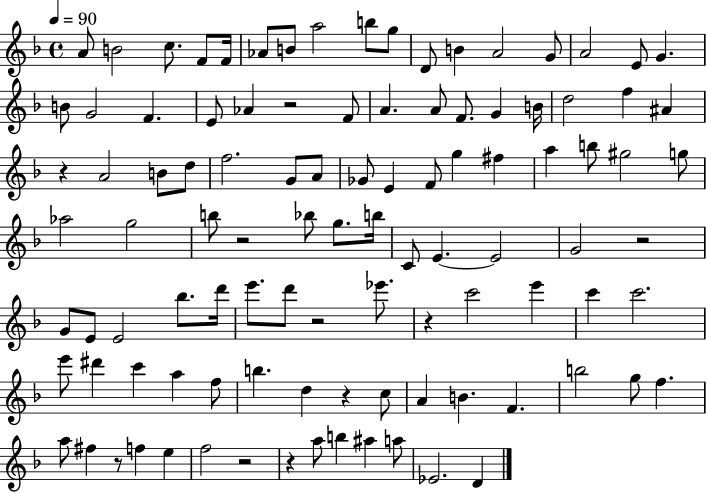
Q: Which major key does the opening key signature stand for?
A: F major